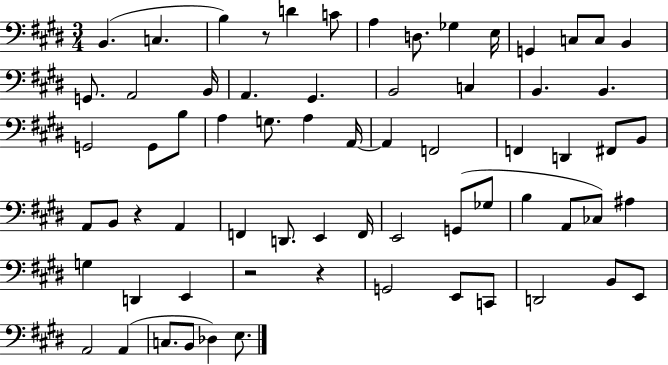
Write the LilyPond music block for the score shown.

{
  \clef bass
  \numericTimeSignature
  \time 3/4
  \key e \major
  b,4.( c4. | b4) r8 d'4 c'8 | a4 d8. ges4 e16 | g,4 c8 c8 b,4 | \break g,8. a,2 b,16 | a,4. gis,4. | b,2 c4 | b,4. b,4. | \break g,2 g,8 b8 | a4 g8. a4 a,16~ | a,4 f,2 | f,4 d,4 fis,8 b,8 | \break a,8 b,8 r4 a,4 | f,4 d,8. e,4 f,16 | e,2 g,8( ges8 | b4 a,8 ces8) ais4 | \break g4 d,4 e,4 | r2 r4 | g,2 e,8 c,8 | d,2 b,8 e,8 | \break a,2 a,4( | c8. b,8 des4) e8. | \bar "|."
}